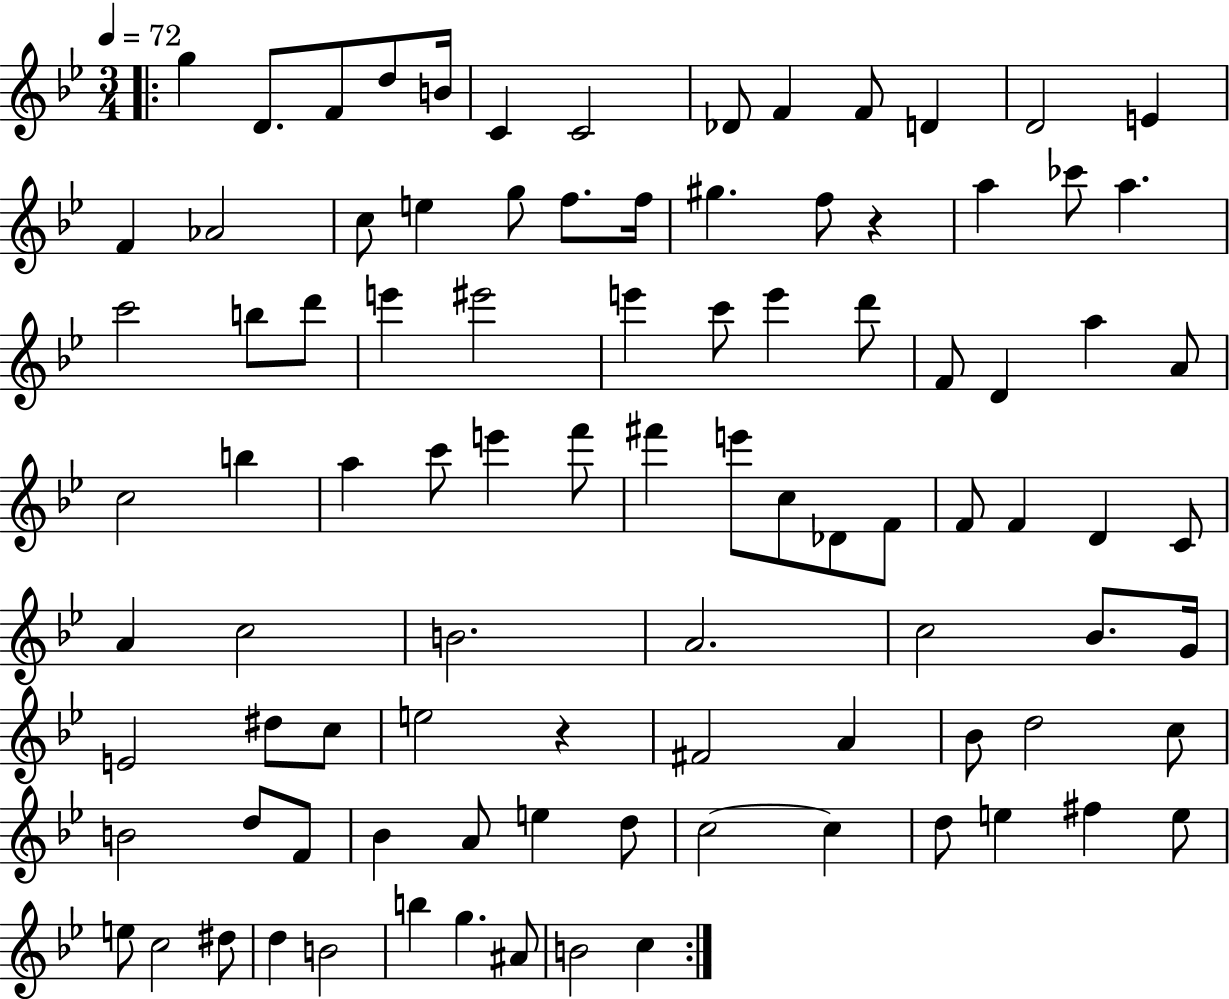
G5/q D4/e. F4/e D5/e B4/s C4/q C4/h Db4/e F4/q F4/e D4/q D4/h E4/q F4/q Ab4/h C5/e E5/q G5/e F5/e. F5/s G#5/q. F5/e R/q A5/q Cb6/e A5/q. C6/h B5/e D6/e E6/q E#6/h E6/q C6/e E6/q D6/e F4/e D4/q A5/q A4/e C5/h B5/q A5/q C6/e E6/q F6/e F#6/q E6/e C5/e Db4/e F4/e F4/e F4/q D4/q C4/e A4/q C5/h B4/h. A4/h. C5/h Bb4/e. G4/s E4/h D#5/e C5/e E5/h R/q F#4/h A4/q Bb4/e D5/h C5/e B4/h D5/e F4/e Bb4/q A4/e E5/q D5/e C5/h C5/q D5/e E5/q F#5/q E5/e E5/e C5/h D#5/e D5/q B4/h B5/q G5/q. A#4/e B4/h C5/q